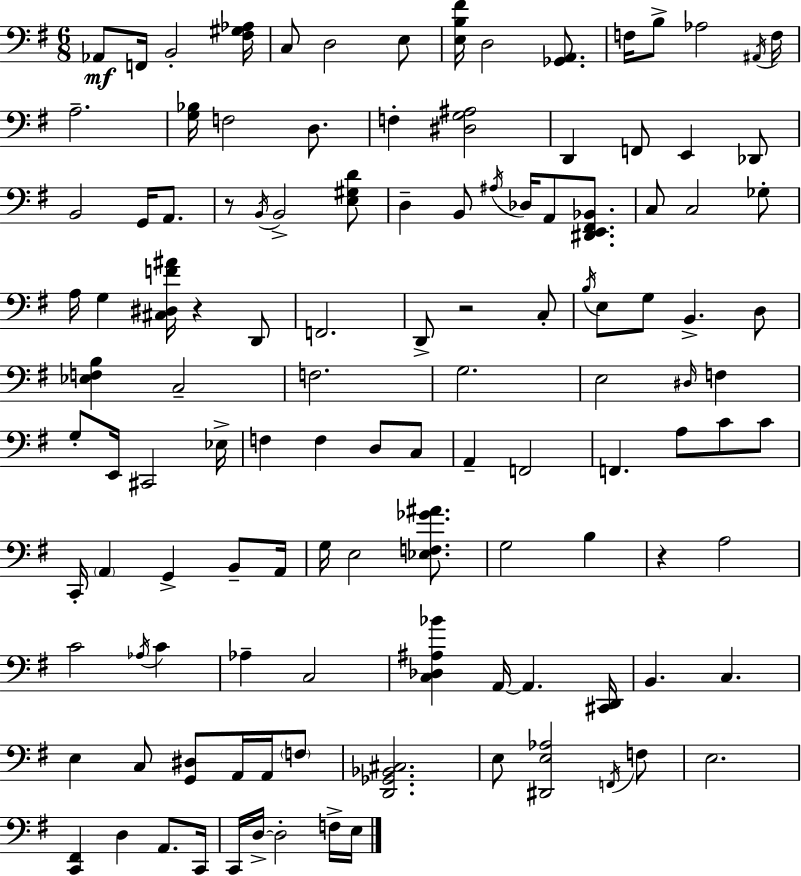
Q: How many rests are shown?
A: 4